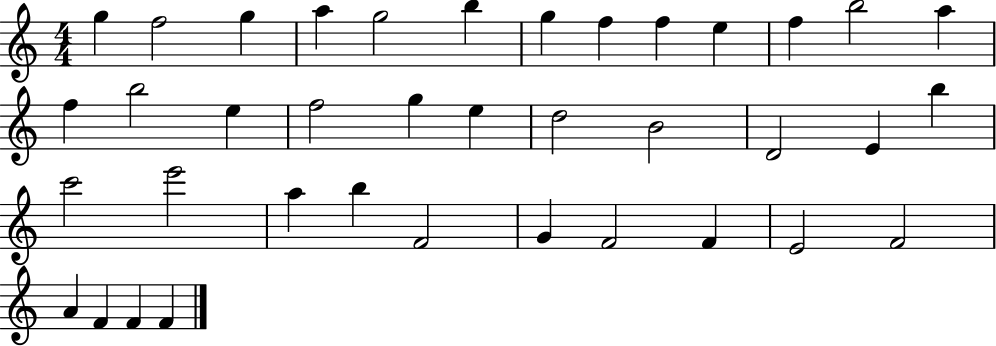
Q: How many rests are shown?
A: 0